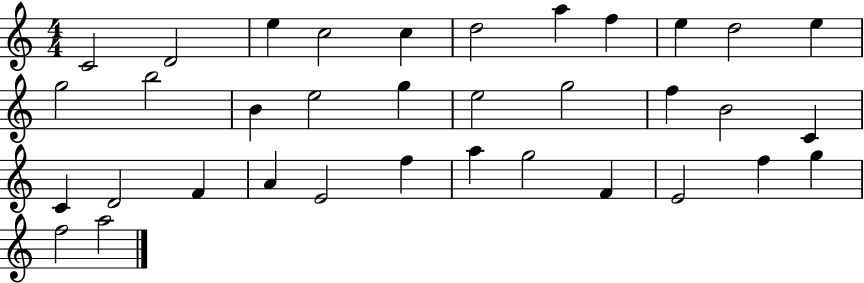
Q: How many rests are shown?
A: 0